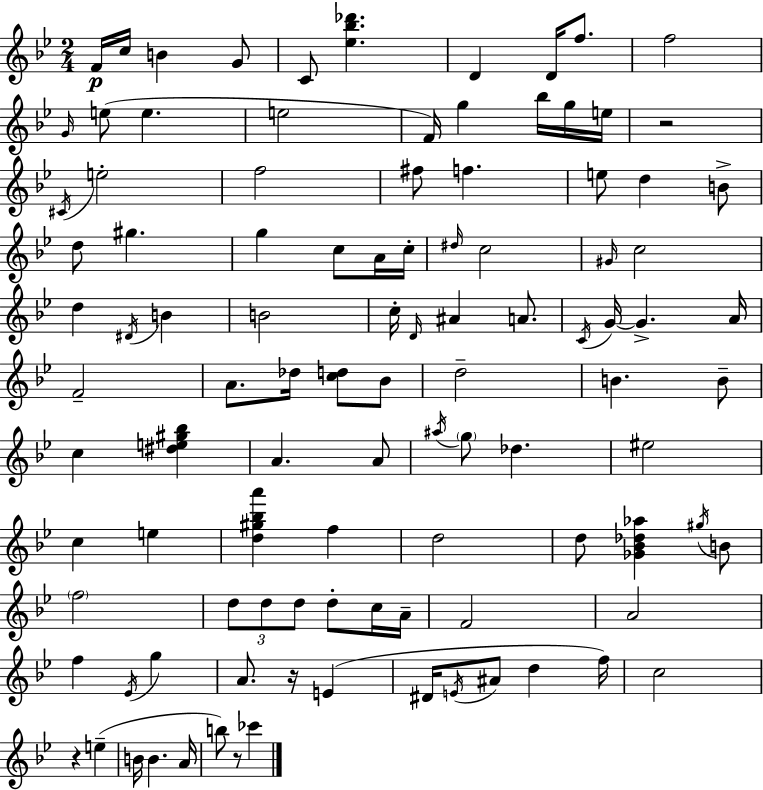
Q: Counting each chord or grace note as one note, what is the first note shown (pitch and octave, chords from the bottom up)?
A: F4